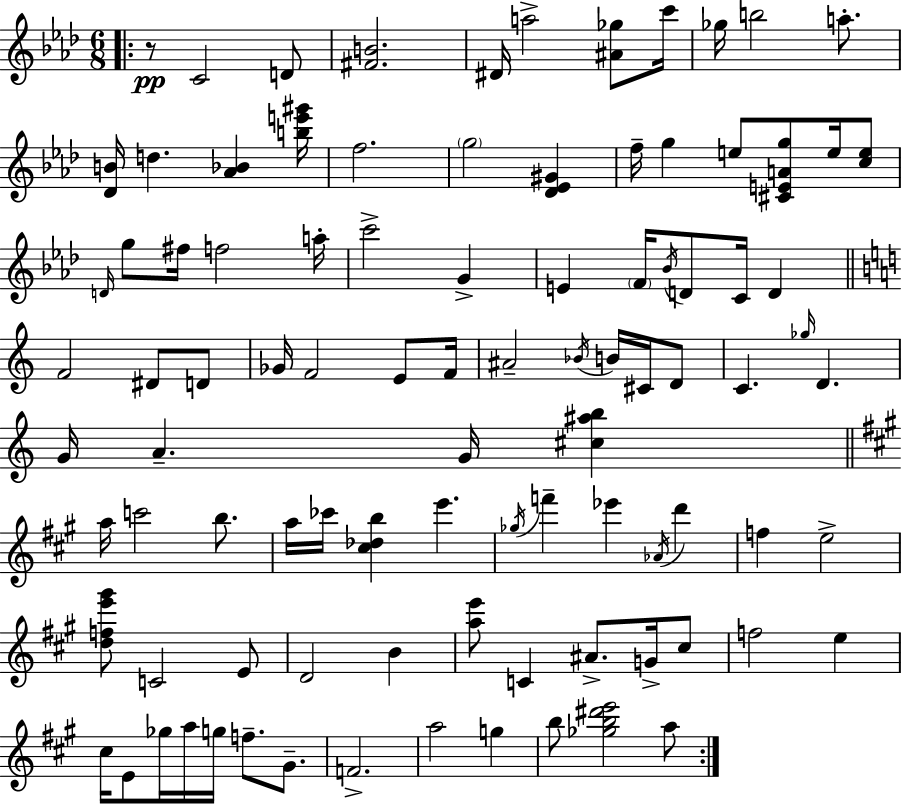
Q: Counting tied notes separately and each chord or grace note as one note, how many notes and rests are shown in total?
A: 95